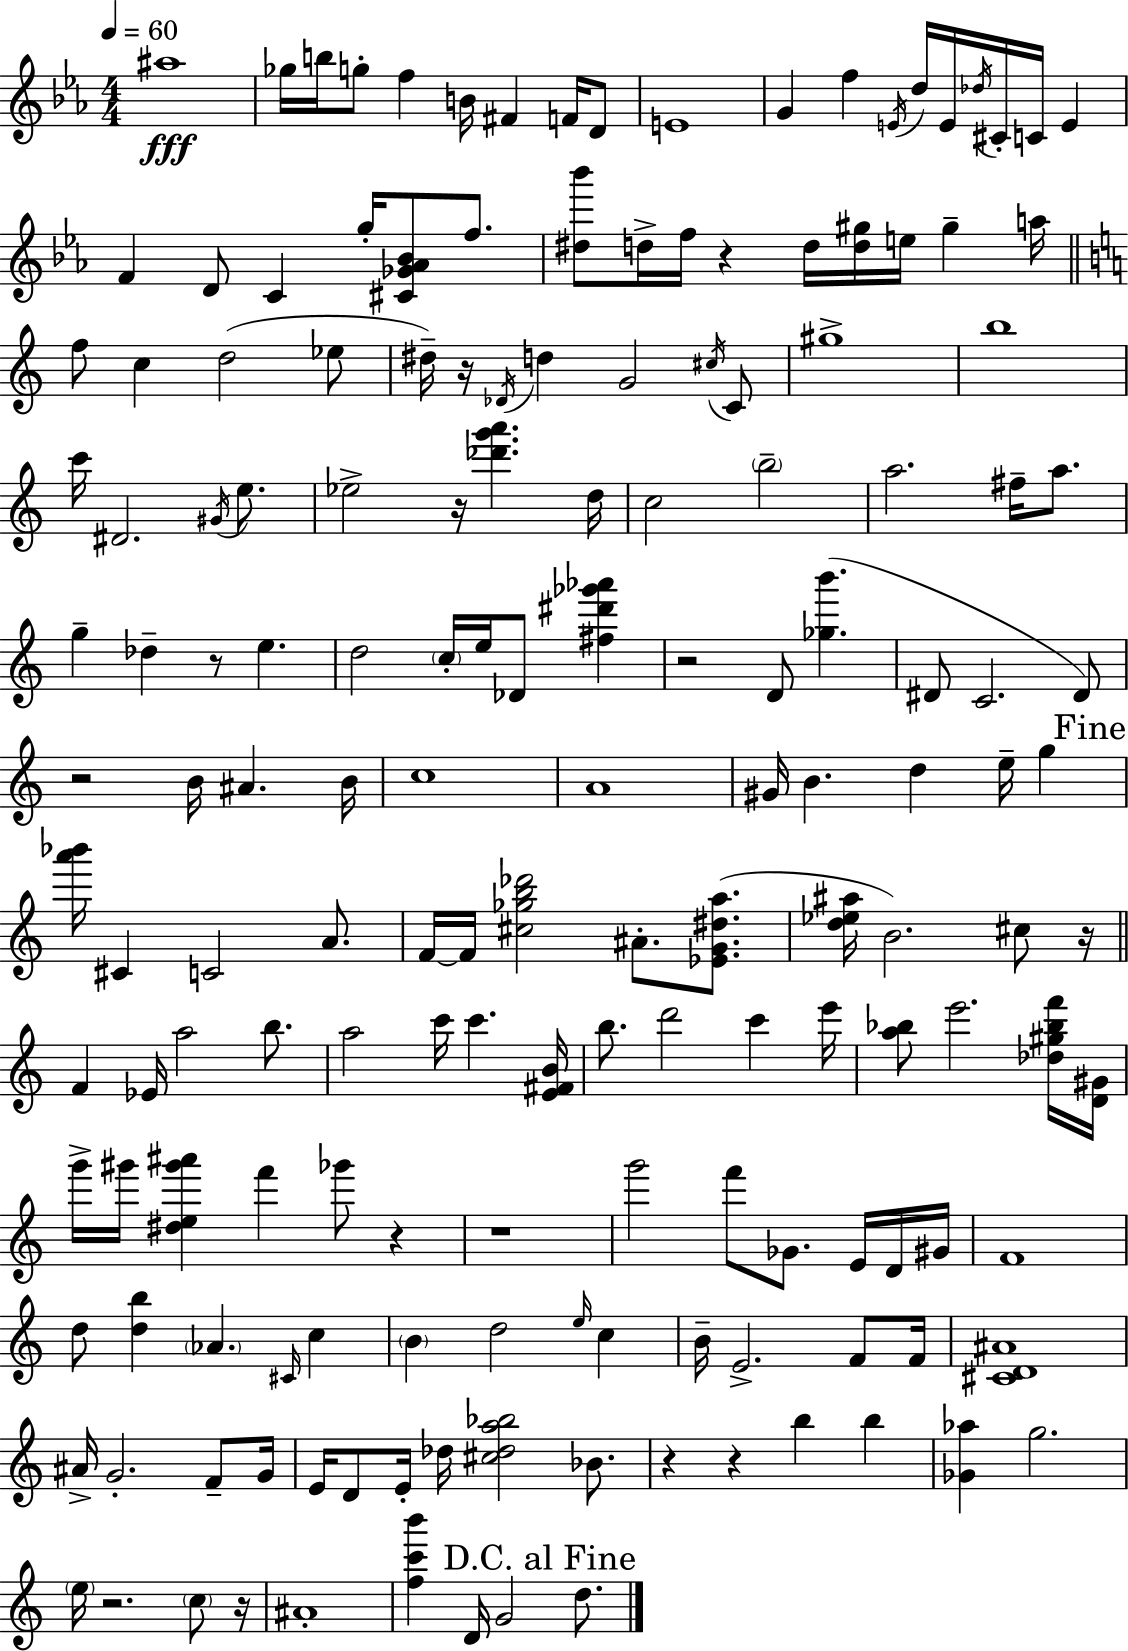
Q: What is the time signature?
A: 4/4